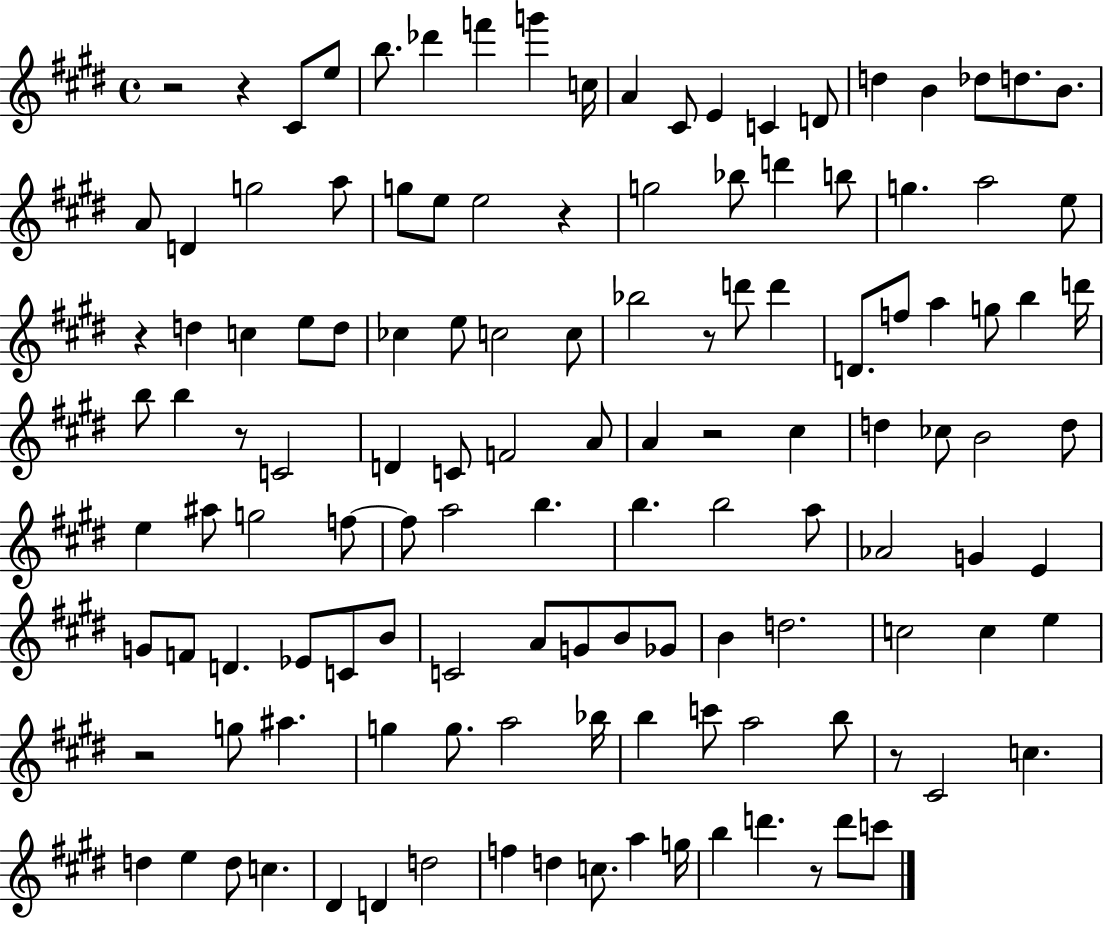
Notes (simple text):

R/h R/q C#4/e E5/e B5/e. Db6/q F6/q G6/q C5/s A4/q C#4/e E4/q C4/q D4/e D5/q B4/q Db5/e D5/e. B4/e. A4/e D4/q G5/h A5/e G5/e E5/e E5/h R/q G5/h Bb5/e D6/q B5/e G5/q. A5/h E5/e R/q D5/q C5/q E5/e D5/e Cb5/q E5/e C5/h C5/e Bb5/h R/e D6/e D6/q D4/e. F5/e A5/q G5/e B5/q D6/s B5/e B5/q R/e C4/h D4/q C4/e F4/h A4/e A4/q R/h C#5/q D5/q Cb5/e B4/h D5/e E5/q A#5/e G5/h F5/e F5/e A5/h B5/q. B5/q. B5/h A5/e Ab4/h G4/q E4/q G4/e F4/e D4/q. Eb4/e C4/e B4/e C4/h A4/e G4/e B4/e Gb4/e B4/q D5/h. C5/h C5/q E5/q R/h G5/e A#5/q. G5/q G5/e. A5/h Bb5/s B5/q C6/e A5/h B5/e R/e C#4/h C5/q. D5/q E5/q D5/e C5/q. D#4/q D4/q D5/h F5/q D5/q C5/e. A5/q G5/s B5/q D6/q. R/e D6/e C6/e